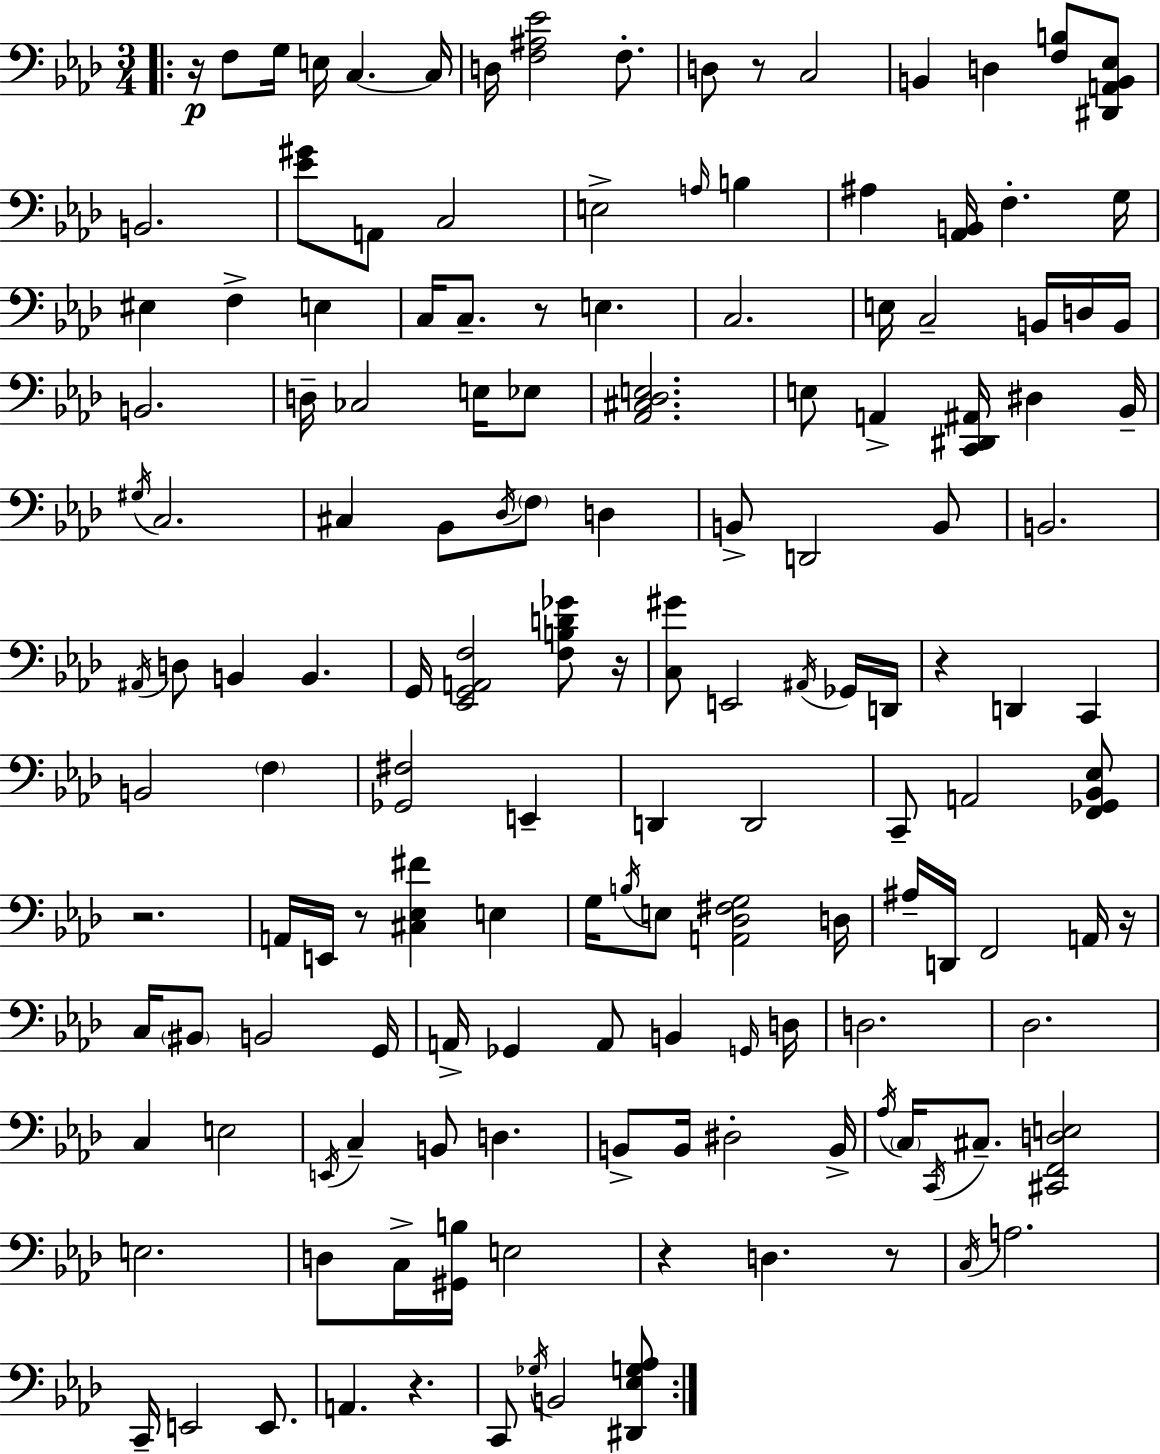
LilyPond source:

{
  \clef bass
  \numericTimeSignature
  \time 3/4
  \key aes \major
  \repeat volta 2 { \bar ".|:" r16\p f8 g16 e16 c4.~ c16 | d16 <f ais ees'>2 f8.-. | d8 r8 c2 | b,4 d4 <f b>8 <dis, a, b, ees>8 | \break b,2. | <ees' gis'>8 a,8 c2 | e2-> \grace { a16 } b4 | ais4 <aes, b,>16 f4.-. g16 | \break eis4 f4-> e4 | c16 c8.-- r8 e4. | c2. | e16 c2-- b,16 d16 b,16 | \break b,2. | d16-- ces2 e16 ees8 | <aes, cis des e>2. | e8 a,4-> <c, dis, ais,>16 dis4 bes,16-- | \break \acciaccatura { gis16 } c2. | cis4 bes,8 \acciaccatura { des16 } \parenthesize f8 d4 | b,8-> d,2 b,8 | b,2. | \break \acciaccatura { ais,16 } d8 b,4 b,4. | g,16 <ees, g, a, f>2 <f b d' ges'>8 r16 | <c gis'>8 e,2 \acciaccatura { ais,16 } ges,16 d,16 | r4 d,4 c,4 | \break b,2 \parenthesize f4 | <ges, fis>2 e,4-- | d,4 d,2 | c,8-- a,2 <f, ges, bes, ees>8 | \break r2. | a,16 e,16 r8 <cis ees fis'>4 e4 | g16 \acciaccatura { b16 } e8 <a, des fis g>2 d16 | ais16-- d,16 f,2 a,16 r16 | \break c16 \parenthesize bis,8 b,2 g,16 | a,16-> ges,4 a,8 b,4 \grace { g,16 } d16 | d2. | des2. | \break c4 e2 | \acciaccatura { e,16 } c4-- b,8 d4. | b,8-> b,16 dis2-. b,16-> | \acciaccatura { aes16 } \parenthesize c16 \acciaccatura { c,16 } cis8.-- <cis, f, d e>2 | \break e2. | d8 c16-> <gis, b>16 e2 | r4 d4. r8 | \acciaccatura { c16 } a2. | \break c,16-- e,2 e,8. | a,4. r4. | c,8 \acciaccatura { ges16 } b,2 <dis, ees g aes>8 | }
}